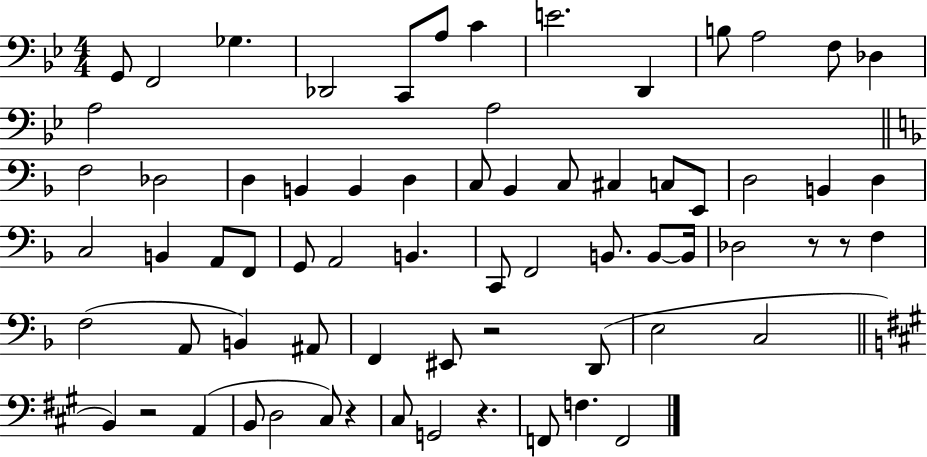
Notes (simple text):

G2/e F2/h Gb3/q. Db2/h C2/e A3/e C4/q E4/h. D2/q B3/e A3/h F3/e Db3/q A3/h A3/h F3/h Db3/h D3/q B2/q B2/q D3/q C3/e Bb2/q C3/e C#3/q C3/e E2/e D3/h B2/q D3/q C3/h B2/q A2/e F2/e G2/e A2/h B2/q. C2/e F2/h B2/e. B2/e B2/s Db3/h R/e R/e F3/q F3/h A2/e B2/q A#2/e F2/q E#2/e R/h D2/e E3/h C3/h B2/q R/h A2/q B2/e D3/h C#3/e R/q C#3/e G2/h R/q. F2/e F3/q. F2/h